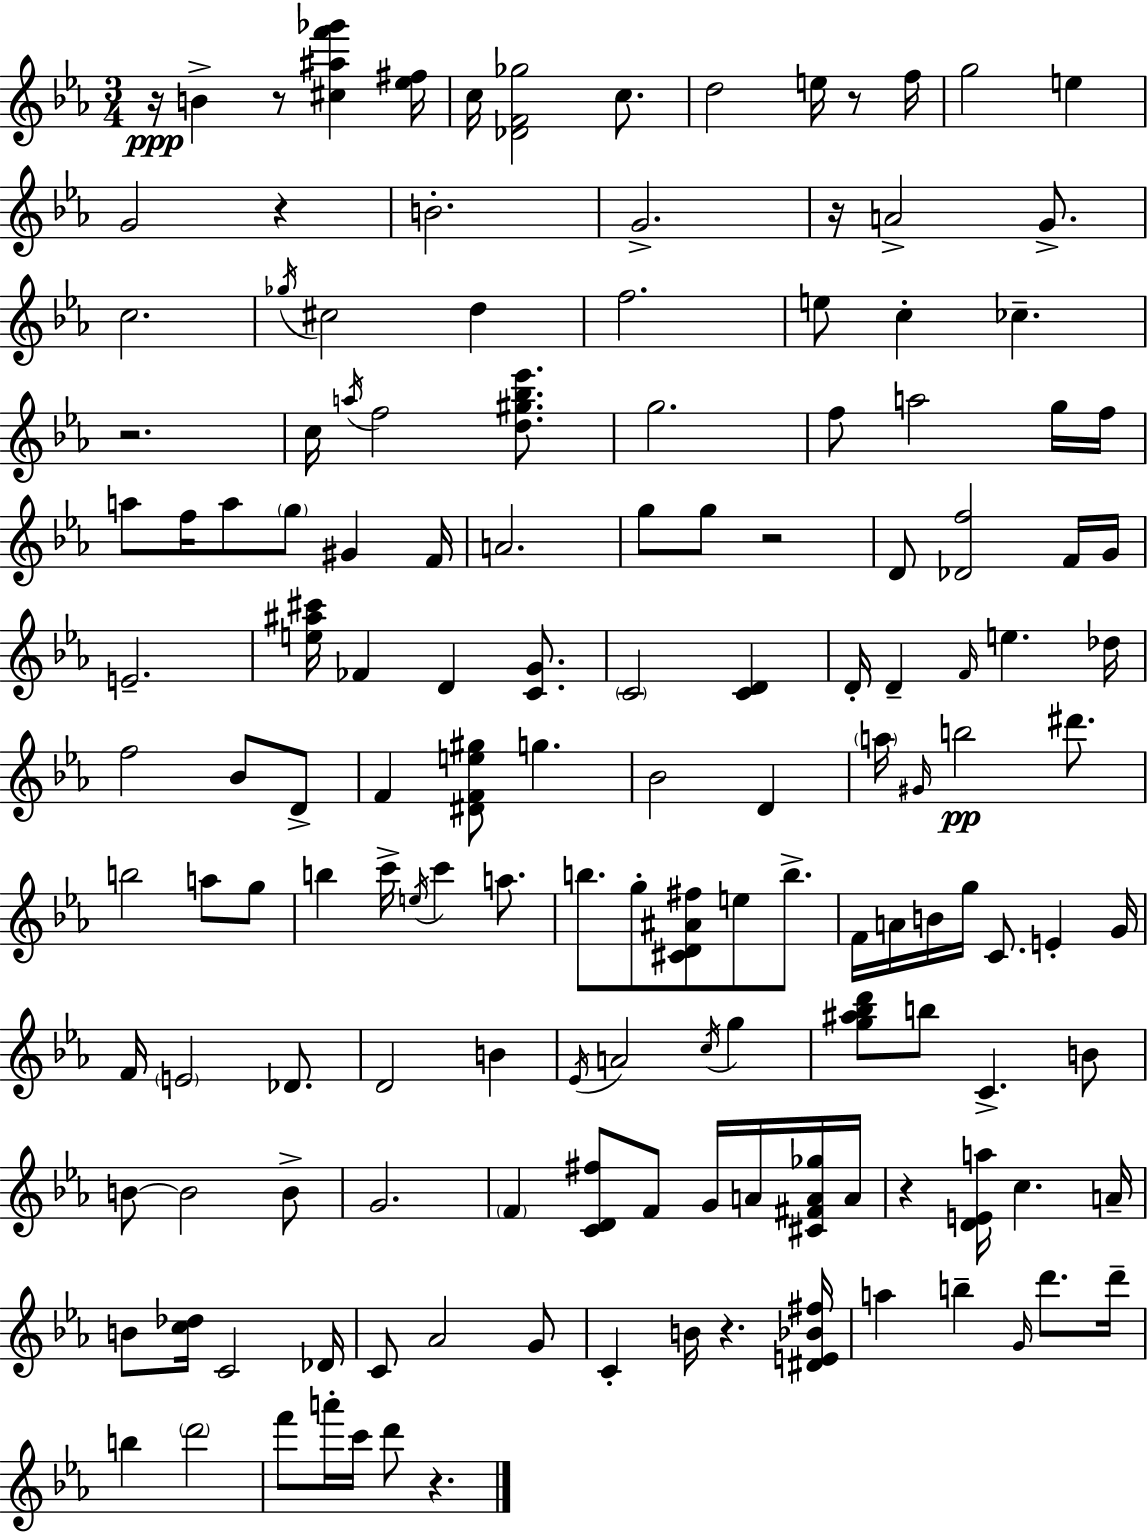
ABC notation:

X:1
T:
M:3/4
L:1/8
K:Cm
!ppp!z/2 !accent!=B2 z [^c^af'_g']2 [e^f]/2 | c/2 [_DF_g]4 c3/2 | d4 =e/2 z f/2 | g4 =e2 |
G4 z2 | .=B6 | !accent!G6 | z/2 !accent!=A4 !accent!G3/2 |
c6 | {/_g/2} ^c4 d2 | f6 | =e .c2 !tenuto!_c3 |
z6 | c/2 {/=a/2} f4 [d^gbe']3/2 | g6 | f =a4 g/2 f/2 |
=a f/2 =a g ^G2 F/2 | =A6 | g g z4 | D [_Df]4 F/2 G/2 |
!tenuto!=E6 | [=e^a^c']/2 _F2 D2 [=CG]3/2 | C4 [CD]2 | .D/2 !tenuto!D2 {F/2} =e3 _d/2 |
f4 B !accent!D | F2 [^DF=e^g] =g3 | B4 D2 | =a/2 {^G/2} !pp!=b4 ^d'3/2 |
=b4 =a g | =b2 !accent!c'/2 {/=e/2} c'2 =a3/2 | =b3/2 .g [^CD^A^f] =e !accent!=b3/2 | F/2 =A/2 =B/2 g/2 C3/2 .=E2 G/2 |
F/2 =E4 _D3/2 | D4 =B2 | {/E/2} =A4 {/c/2} g2 | [g^abd'] =b !accent!C3 =B |
=B- =B4 !accent!=B | G6 | F2 [CD^f] =F G/2 =A/2 [^C^F=A_g]/2 =A/2 | z2 [D=E=a]/2 c3 !tenuto!=A/2 |
=B [c_d]/2 C4 _D/2 | C A4 G | .C2 =B/2 z3 [^D=E_B^f]/2 | =a2 !tenuto!=b2 {G/2} d'3/2 !tenuto!d'/2 |
=b2 d'4 | f' .=a'/2 c'/2 d' z3 |]